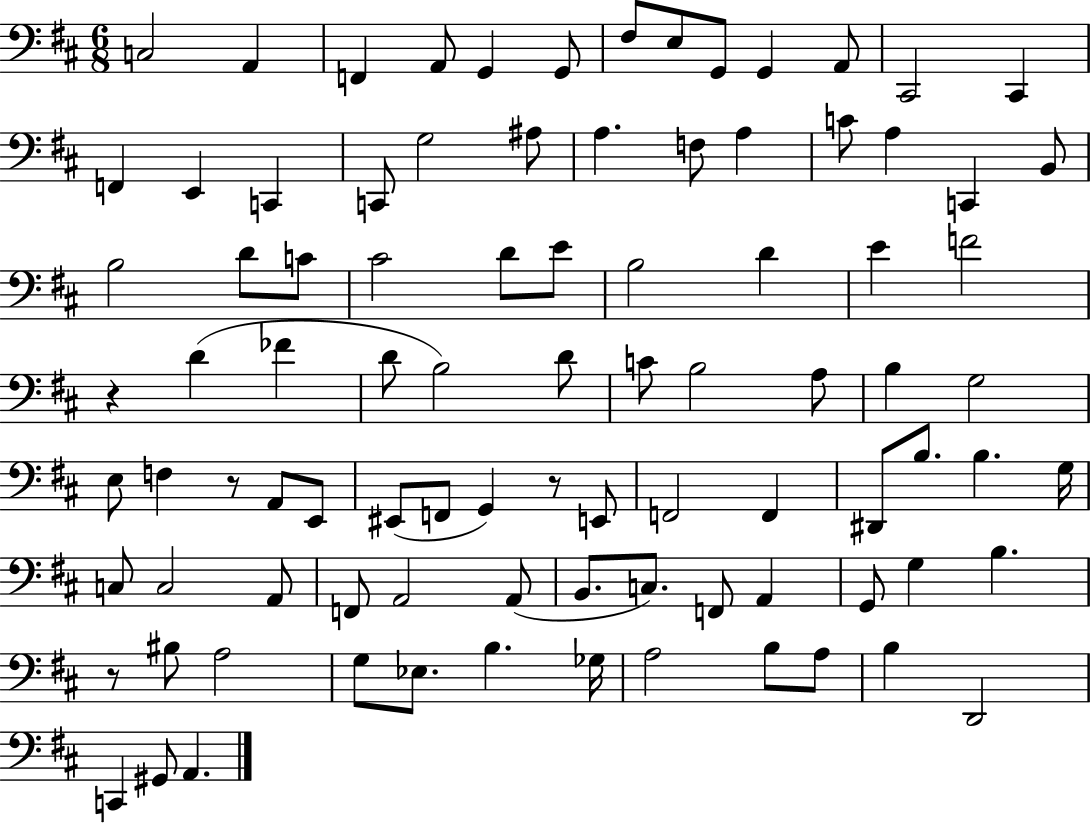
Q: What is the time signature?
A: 6/8